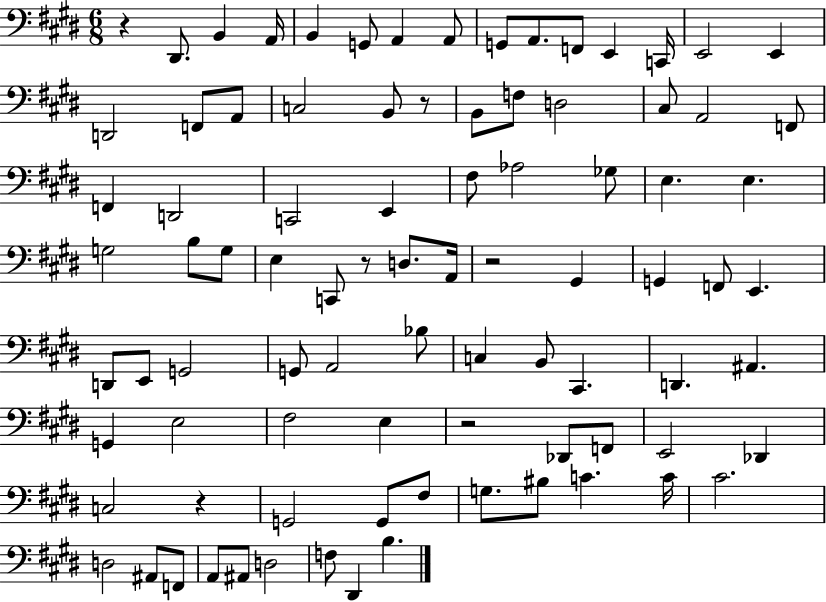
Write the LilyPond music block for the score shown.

{
  \clef bass
  \numericTimeSignature
  \time 6/8
  \key e \major
  r4 dis,8. b,4 a,16 | b,4 g,8 a,4 a,8 | g,8 a,8. f,8 e,4 c,16 | e,2 e,4 | \break d,2 f,8 a,8 | c2 b,8 r8 | b,8 f8 d2 | cis8 a,2 f,8 | \break f,4 d,2 | c,2 e,4 | fis8 aes2 ges8 | e4. e4. | \break g2 b8 g8 | e4 c,8 r8 d8. a,16 | r2 gis,4 | g,4 f,8 e,4. | \break d,8 e,8 g,2 | g,8 a,2 bes8 | c4 b,8 cis,4. | d,4. ais,4. | \break g,4 e2 | fis2 e4 | r2 des,8 f,8 | e,2 des,4 | \break c2 r4 | g,2 g,8 fis8 | g8. bis8 c'4. c'16 | cis'2. | \break d2 ais,8 f,8 | a,8 ais,8 d2 | f8 dis,4 b4. | \bar "|."
}